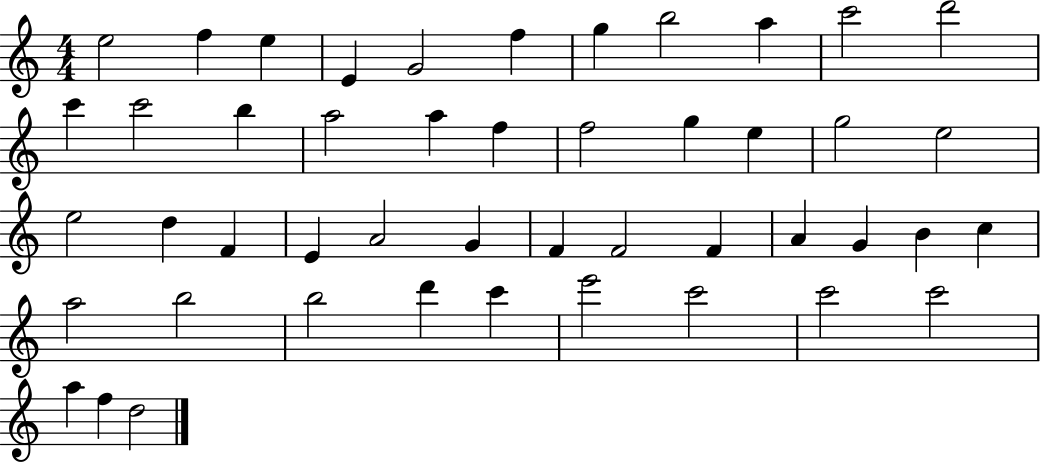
{
  \clef treble
  \numericTimeSignature
  \time 4/4
  \key c \major
  e''2 f''4 e''4 | e'4 g'2 f''4 | g''4 b''2 a''4 | c'''2 d'''2 | \break c'''4 c'''2 b''4 | a''2 a''4 f''4 | f''2 g''4 e''4 | g''2 e''2 | \break e''2 d''4 f'4 | e'4 a'2 g'4 | f'4 f'2 f'4 | a'4 g'4 b'4 c''4 | \break a''2 b''2 | b''2 d'''4 c'''4 | e'''2 c'''2 | c'''2 c'''2 | \break a''4 f''4 d''2 | \bar "|."
}